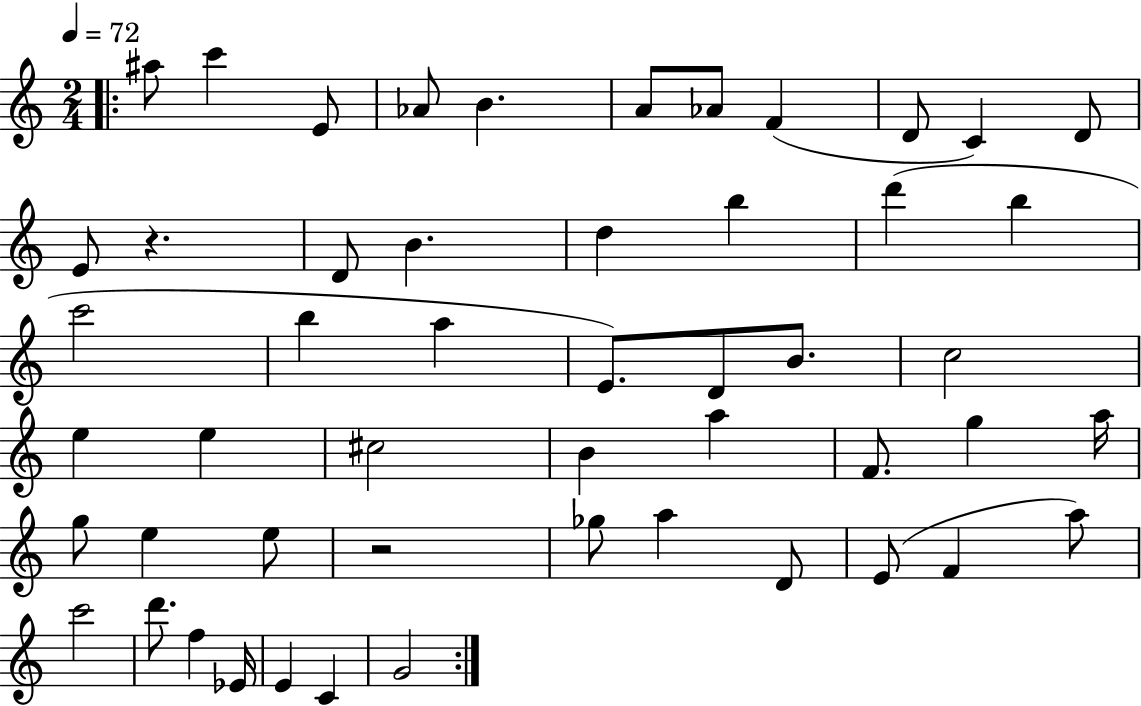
{
  \clef treble
  \numericTimeSignature
  \time 2/4
  \key c \major
  \tempo 4 = 72
  \repeat volta 2 { \bar ".|:" ais''8 c'''4 e'8 | aes'8 b'4. | a'8 aes'8 f'4( | d'8 c'4) d'8 | \break e'8 r4. | d'8 b'4. | d''4 b''4 | d'''4( b''4 | \break c'''2 | b''4 a''4 | e'8.) d'8 b'8. | c''2 | \break e''4 e''4 | cis''2 | b'4 a''4 | f'8. g''4 a''16 | \break g''8 e''4 e''8 | r2 | ges''8 a''4 d'8 | e'8( f'4 a''8) | \break c'''2 | d'''8. f''4 ees'16 | e'4 c'4 | g'2 | \break }
}